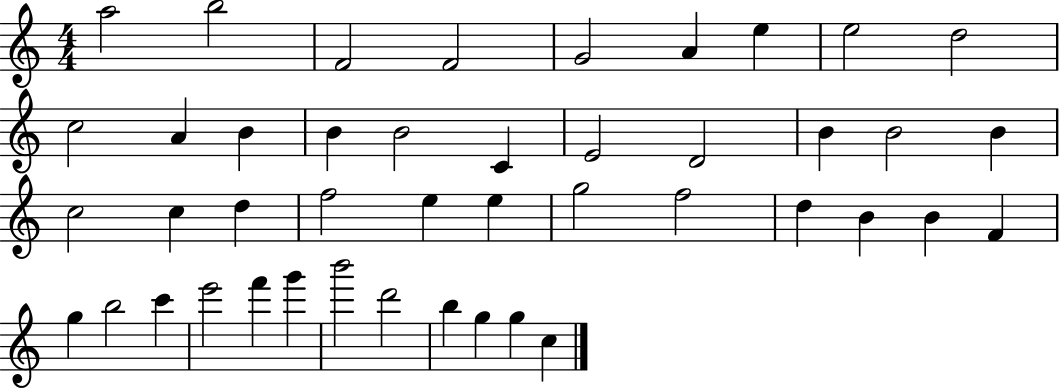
X:1
T:
M:4/4
L:1/8
K:C
a4 b4 | F4 F4 | G4 A2 e2 | e4 d4 |
c4 A2 B2 | B2 B4 C2 | E4 D4 | B2 B4 B2 |
c4 c2 d2 | f4 e2 e2 | g4 f4 | d2 B2 B2 F2 |
g2 b4 c'2 | e'4 f'2 g'2 | b'4 d'4 | b2 g2 g2 c2 |]